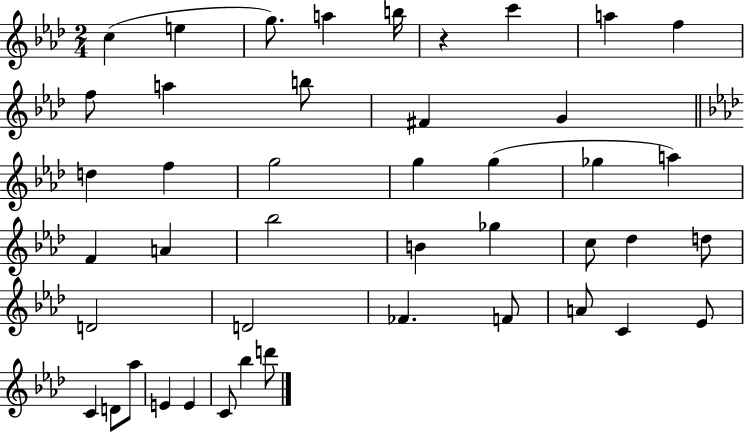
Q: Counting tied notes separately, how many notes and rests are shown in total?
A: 44